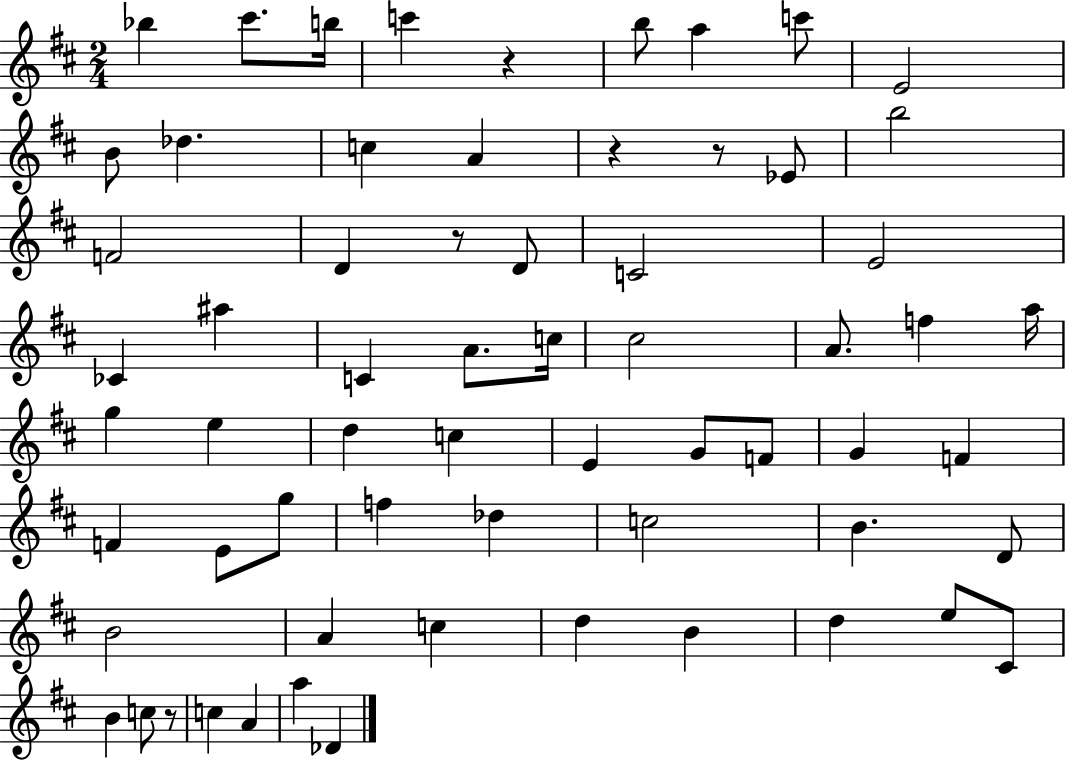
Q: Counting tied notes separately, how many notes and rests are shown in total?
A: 64